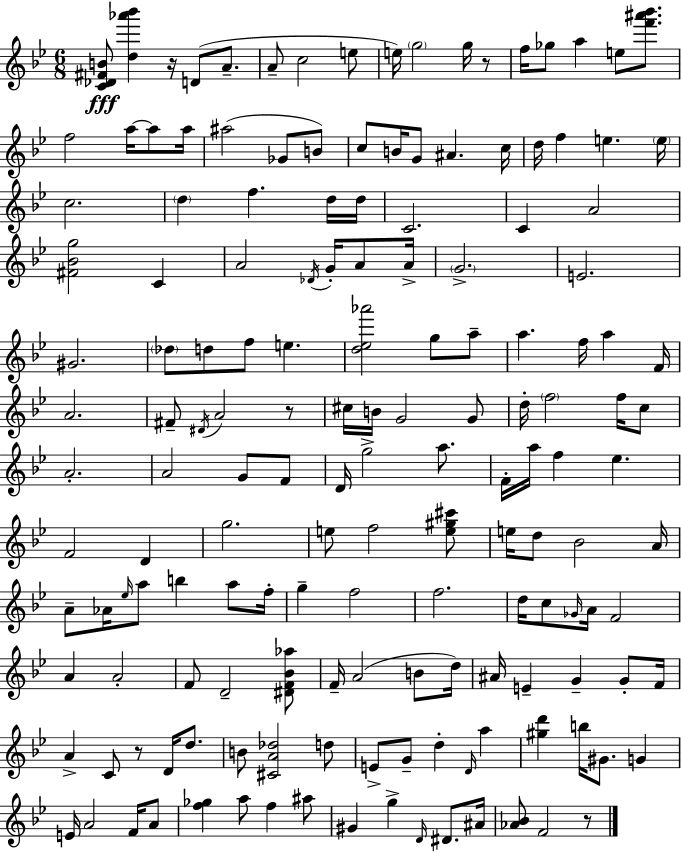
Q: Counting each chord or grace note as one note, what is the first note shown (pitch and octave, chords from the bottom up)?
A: [C4,Db4,F#4,B4]